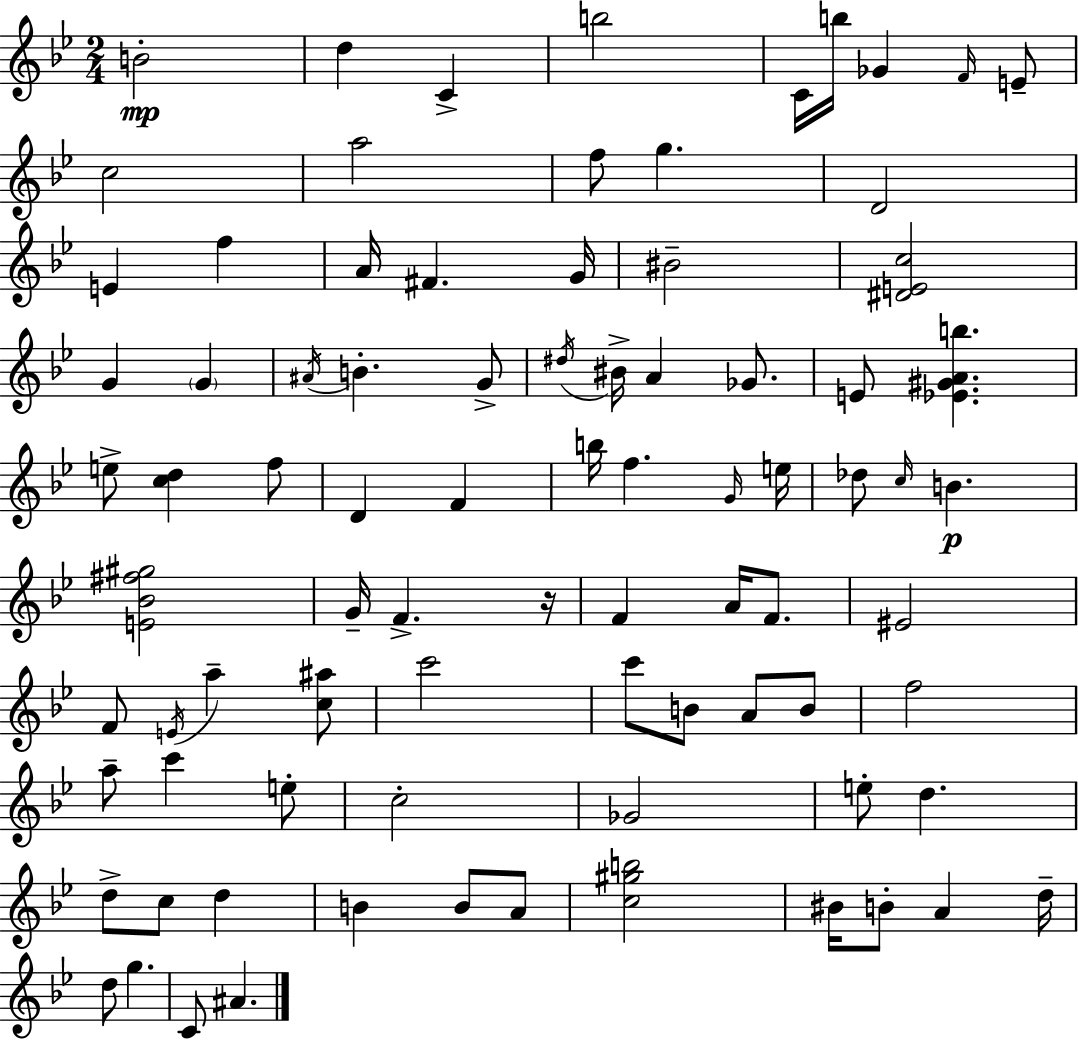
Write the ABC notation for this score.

X:1
T:
M:2/4
L:1/8
K:Gm
!mp!.=B4 | d2 !accent!C2 | =b4 | C/2 =b/2 _G2 {F/2} !tenuto!=E |
c4 | a4 | f g3 | D4 |
=E2 f2 | A/2 ^F3 G/2 | !tenuto!^B4 | [^D=Ec]4 |
G2 G2 | {/^A/2} .=B3 !accent!G | {/^d/2} !accent!^B/2 A2 _G3/2 | =E [_E^GA=b]3 |
!accent!=e [cd]2 f | D2 F2 | =b/2 f3 {G/2} =e/2 | _d {c/2} !p!=B3 |
[=EB^f^g]4 | !tenuto!G/2 !accent!F3 z/2 | F2 A/2 F3/2 | ^E4 |
F {/=E/2} !tenuto!a2 [c^a] | c'4 | c' =B A =B | f4 |
!tenuto!a c'2 .=e | .c4 | _G4 | .=e d3 |
!accent!d c d2 | =B2 =B A | [c^g=b]4 | ^B/2 .=B A2 !tenuto!d/2 |
d g3 | C ^A3 |]